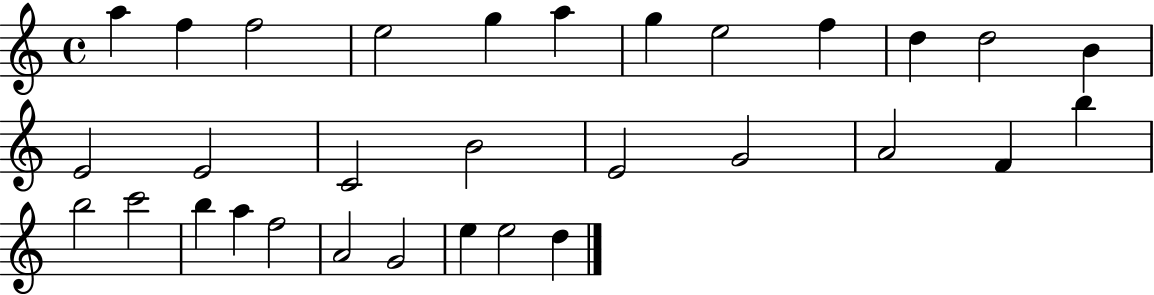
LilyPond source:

{
  \clef treble
  \time 4/4
  \defaultTimeSignature
  \key c \major
  a''4 f''4 f''2 | e''2 g''4 a''4 | g''4 e''2 f''4 | d''4 d''2 b'4 | \break e'2 e'2 | c'2 b'2 | e'2 g'2 | a'2 f'4 b''4 | \break b''2 c'''2 | b''4 a''4 f''2 | a'2 g'2 | e''4 e''2 d''4 | \break \bar "|."
}